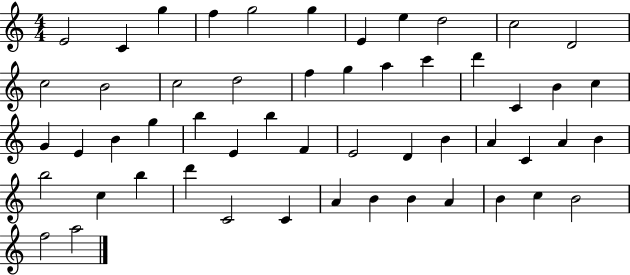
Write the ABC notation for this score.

X:1
T:
M:4/4
L:1/8
K:C
E4 C2 g2 | f2 g4 g2 | E2 e2 d4 | c4 D4 |
c4 B4 | c4 d4 | f2 g2 a2 c'2 | d'2 C2 B2 c2 |
G2 E2 B2 g2 | b2 E2 b2 F2 | E4 D2 B2 | A2 C2 A2 B2 |
b4 c2 b2 | d'2 C4 C2 | A2 B2 B2 A2 | B2 c2 B4 |
f4 a4 |]